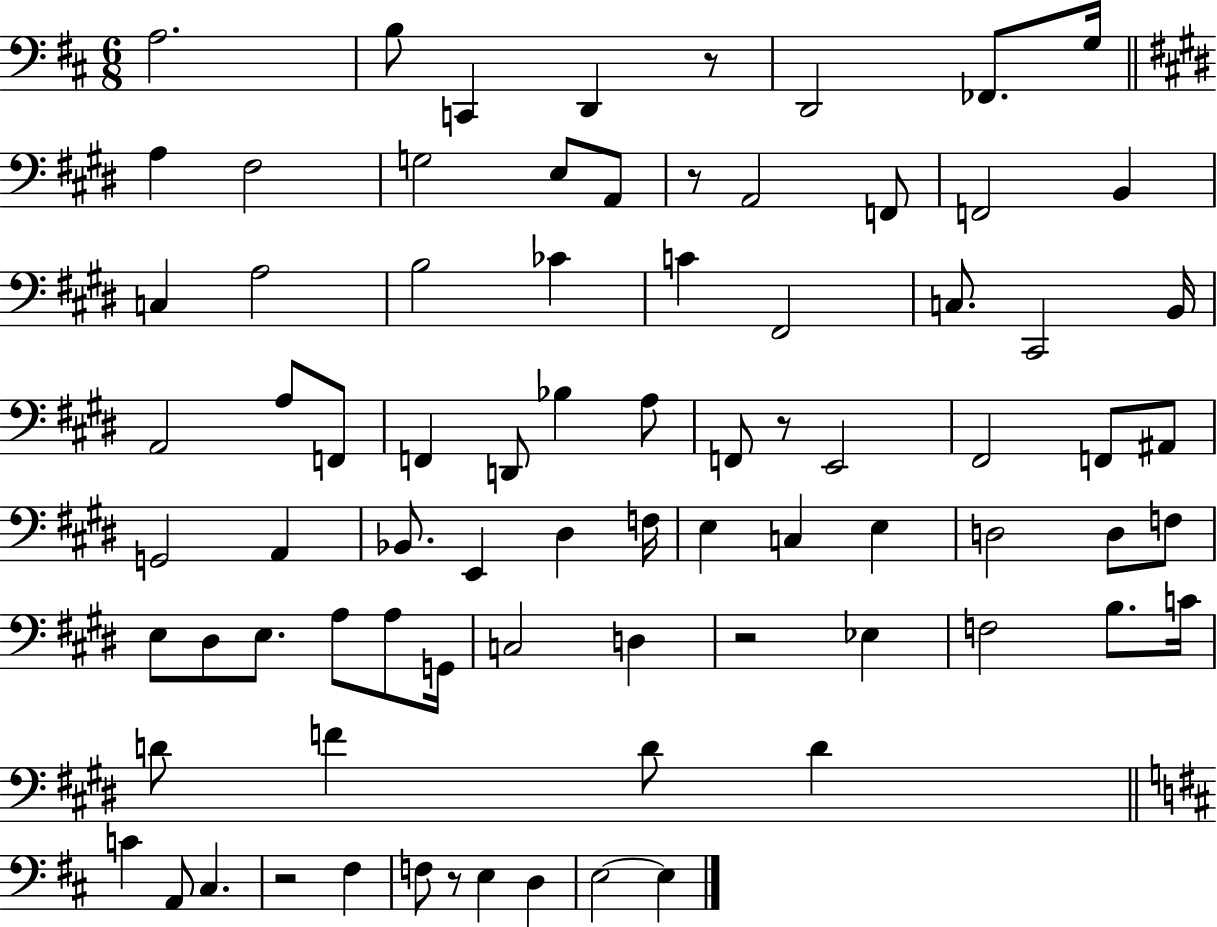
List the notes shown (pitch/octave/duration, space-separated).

A3/h. B3/e C2/q D2/q R/e D2/h Fb2/e. G3/s A3/q F#3/h G3/h E3/e A2/e R/e A2/h F2/e F2/h B2/q C3/q A3/h B3/h Cb4/q C4/q F#2/h C3/e. C#2/h B2/s A2/h A3/e F2/e F2/q D2/e Bb3/q A3/e F2/e R/e E2/h F#2/h F2/e A#2/e G2/h A2/q Bb2/e. E2/q D#3/q F3/s E3/q C3/q E3/q D3/h D3/e F3/e E3/e D#3/e E3/e. A3/e A3/e G2/s C3/h D3/q R/h Eb3/q F3/h B3/e. C4/s D4/e F4/q D4/e D4/q C4/q A2/e C#3/q. R/h F#3/q F3/e R/e E3/q D3/q E3/h E3/q